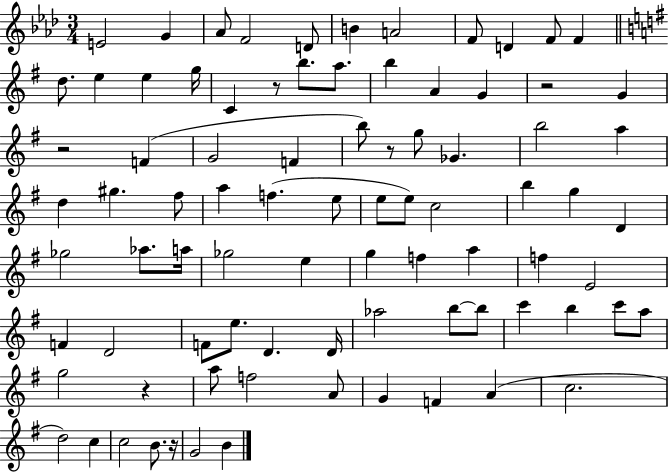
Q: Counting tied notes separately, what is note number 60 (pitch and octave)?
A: B5